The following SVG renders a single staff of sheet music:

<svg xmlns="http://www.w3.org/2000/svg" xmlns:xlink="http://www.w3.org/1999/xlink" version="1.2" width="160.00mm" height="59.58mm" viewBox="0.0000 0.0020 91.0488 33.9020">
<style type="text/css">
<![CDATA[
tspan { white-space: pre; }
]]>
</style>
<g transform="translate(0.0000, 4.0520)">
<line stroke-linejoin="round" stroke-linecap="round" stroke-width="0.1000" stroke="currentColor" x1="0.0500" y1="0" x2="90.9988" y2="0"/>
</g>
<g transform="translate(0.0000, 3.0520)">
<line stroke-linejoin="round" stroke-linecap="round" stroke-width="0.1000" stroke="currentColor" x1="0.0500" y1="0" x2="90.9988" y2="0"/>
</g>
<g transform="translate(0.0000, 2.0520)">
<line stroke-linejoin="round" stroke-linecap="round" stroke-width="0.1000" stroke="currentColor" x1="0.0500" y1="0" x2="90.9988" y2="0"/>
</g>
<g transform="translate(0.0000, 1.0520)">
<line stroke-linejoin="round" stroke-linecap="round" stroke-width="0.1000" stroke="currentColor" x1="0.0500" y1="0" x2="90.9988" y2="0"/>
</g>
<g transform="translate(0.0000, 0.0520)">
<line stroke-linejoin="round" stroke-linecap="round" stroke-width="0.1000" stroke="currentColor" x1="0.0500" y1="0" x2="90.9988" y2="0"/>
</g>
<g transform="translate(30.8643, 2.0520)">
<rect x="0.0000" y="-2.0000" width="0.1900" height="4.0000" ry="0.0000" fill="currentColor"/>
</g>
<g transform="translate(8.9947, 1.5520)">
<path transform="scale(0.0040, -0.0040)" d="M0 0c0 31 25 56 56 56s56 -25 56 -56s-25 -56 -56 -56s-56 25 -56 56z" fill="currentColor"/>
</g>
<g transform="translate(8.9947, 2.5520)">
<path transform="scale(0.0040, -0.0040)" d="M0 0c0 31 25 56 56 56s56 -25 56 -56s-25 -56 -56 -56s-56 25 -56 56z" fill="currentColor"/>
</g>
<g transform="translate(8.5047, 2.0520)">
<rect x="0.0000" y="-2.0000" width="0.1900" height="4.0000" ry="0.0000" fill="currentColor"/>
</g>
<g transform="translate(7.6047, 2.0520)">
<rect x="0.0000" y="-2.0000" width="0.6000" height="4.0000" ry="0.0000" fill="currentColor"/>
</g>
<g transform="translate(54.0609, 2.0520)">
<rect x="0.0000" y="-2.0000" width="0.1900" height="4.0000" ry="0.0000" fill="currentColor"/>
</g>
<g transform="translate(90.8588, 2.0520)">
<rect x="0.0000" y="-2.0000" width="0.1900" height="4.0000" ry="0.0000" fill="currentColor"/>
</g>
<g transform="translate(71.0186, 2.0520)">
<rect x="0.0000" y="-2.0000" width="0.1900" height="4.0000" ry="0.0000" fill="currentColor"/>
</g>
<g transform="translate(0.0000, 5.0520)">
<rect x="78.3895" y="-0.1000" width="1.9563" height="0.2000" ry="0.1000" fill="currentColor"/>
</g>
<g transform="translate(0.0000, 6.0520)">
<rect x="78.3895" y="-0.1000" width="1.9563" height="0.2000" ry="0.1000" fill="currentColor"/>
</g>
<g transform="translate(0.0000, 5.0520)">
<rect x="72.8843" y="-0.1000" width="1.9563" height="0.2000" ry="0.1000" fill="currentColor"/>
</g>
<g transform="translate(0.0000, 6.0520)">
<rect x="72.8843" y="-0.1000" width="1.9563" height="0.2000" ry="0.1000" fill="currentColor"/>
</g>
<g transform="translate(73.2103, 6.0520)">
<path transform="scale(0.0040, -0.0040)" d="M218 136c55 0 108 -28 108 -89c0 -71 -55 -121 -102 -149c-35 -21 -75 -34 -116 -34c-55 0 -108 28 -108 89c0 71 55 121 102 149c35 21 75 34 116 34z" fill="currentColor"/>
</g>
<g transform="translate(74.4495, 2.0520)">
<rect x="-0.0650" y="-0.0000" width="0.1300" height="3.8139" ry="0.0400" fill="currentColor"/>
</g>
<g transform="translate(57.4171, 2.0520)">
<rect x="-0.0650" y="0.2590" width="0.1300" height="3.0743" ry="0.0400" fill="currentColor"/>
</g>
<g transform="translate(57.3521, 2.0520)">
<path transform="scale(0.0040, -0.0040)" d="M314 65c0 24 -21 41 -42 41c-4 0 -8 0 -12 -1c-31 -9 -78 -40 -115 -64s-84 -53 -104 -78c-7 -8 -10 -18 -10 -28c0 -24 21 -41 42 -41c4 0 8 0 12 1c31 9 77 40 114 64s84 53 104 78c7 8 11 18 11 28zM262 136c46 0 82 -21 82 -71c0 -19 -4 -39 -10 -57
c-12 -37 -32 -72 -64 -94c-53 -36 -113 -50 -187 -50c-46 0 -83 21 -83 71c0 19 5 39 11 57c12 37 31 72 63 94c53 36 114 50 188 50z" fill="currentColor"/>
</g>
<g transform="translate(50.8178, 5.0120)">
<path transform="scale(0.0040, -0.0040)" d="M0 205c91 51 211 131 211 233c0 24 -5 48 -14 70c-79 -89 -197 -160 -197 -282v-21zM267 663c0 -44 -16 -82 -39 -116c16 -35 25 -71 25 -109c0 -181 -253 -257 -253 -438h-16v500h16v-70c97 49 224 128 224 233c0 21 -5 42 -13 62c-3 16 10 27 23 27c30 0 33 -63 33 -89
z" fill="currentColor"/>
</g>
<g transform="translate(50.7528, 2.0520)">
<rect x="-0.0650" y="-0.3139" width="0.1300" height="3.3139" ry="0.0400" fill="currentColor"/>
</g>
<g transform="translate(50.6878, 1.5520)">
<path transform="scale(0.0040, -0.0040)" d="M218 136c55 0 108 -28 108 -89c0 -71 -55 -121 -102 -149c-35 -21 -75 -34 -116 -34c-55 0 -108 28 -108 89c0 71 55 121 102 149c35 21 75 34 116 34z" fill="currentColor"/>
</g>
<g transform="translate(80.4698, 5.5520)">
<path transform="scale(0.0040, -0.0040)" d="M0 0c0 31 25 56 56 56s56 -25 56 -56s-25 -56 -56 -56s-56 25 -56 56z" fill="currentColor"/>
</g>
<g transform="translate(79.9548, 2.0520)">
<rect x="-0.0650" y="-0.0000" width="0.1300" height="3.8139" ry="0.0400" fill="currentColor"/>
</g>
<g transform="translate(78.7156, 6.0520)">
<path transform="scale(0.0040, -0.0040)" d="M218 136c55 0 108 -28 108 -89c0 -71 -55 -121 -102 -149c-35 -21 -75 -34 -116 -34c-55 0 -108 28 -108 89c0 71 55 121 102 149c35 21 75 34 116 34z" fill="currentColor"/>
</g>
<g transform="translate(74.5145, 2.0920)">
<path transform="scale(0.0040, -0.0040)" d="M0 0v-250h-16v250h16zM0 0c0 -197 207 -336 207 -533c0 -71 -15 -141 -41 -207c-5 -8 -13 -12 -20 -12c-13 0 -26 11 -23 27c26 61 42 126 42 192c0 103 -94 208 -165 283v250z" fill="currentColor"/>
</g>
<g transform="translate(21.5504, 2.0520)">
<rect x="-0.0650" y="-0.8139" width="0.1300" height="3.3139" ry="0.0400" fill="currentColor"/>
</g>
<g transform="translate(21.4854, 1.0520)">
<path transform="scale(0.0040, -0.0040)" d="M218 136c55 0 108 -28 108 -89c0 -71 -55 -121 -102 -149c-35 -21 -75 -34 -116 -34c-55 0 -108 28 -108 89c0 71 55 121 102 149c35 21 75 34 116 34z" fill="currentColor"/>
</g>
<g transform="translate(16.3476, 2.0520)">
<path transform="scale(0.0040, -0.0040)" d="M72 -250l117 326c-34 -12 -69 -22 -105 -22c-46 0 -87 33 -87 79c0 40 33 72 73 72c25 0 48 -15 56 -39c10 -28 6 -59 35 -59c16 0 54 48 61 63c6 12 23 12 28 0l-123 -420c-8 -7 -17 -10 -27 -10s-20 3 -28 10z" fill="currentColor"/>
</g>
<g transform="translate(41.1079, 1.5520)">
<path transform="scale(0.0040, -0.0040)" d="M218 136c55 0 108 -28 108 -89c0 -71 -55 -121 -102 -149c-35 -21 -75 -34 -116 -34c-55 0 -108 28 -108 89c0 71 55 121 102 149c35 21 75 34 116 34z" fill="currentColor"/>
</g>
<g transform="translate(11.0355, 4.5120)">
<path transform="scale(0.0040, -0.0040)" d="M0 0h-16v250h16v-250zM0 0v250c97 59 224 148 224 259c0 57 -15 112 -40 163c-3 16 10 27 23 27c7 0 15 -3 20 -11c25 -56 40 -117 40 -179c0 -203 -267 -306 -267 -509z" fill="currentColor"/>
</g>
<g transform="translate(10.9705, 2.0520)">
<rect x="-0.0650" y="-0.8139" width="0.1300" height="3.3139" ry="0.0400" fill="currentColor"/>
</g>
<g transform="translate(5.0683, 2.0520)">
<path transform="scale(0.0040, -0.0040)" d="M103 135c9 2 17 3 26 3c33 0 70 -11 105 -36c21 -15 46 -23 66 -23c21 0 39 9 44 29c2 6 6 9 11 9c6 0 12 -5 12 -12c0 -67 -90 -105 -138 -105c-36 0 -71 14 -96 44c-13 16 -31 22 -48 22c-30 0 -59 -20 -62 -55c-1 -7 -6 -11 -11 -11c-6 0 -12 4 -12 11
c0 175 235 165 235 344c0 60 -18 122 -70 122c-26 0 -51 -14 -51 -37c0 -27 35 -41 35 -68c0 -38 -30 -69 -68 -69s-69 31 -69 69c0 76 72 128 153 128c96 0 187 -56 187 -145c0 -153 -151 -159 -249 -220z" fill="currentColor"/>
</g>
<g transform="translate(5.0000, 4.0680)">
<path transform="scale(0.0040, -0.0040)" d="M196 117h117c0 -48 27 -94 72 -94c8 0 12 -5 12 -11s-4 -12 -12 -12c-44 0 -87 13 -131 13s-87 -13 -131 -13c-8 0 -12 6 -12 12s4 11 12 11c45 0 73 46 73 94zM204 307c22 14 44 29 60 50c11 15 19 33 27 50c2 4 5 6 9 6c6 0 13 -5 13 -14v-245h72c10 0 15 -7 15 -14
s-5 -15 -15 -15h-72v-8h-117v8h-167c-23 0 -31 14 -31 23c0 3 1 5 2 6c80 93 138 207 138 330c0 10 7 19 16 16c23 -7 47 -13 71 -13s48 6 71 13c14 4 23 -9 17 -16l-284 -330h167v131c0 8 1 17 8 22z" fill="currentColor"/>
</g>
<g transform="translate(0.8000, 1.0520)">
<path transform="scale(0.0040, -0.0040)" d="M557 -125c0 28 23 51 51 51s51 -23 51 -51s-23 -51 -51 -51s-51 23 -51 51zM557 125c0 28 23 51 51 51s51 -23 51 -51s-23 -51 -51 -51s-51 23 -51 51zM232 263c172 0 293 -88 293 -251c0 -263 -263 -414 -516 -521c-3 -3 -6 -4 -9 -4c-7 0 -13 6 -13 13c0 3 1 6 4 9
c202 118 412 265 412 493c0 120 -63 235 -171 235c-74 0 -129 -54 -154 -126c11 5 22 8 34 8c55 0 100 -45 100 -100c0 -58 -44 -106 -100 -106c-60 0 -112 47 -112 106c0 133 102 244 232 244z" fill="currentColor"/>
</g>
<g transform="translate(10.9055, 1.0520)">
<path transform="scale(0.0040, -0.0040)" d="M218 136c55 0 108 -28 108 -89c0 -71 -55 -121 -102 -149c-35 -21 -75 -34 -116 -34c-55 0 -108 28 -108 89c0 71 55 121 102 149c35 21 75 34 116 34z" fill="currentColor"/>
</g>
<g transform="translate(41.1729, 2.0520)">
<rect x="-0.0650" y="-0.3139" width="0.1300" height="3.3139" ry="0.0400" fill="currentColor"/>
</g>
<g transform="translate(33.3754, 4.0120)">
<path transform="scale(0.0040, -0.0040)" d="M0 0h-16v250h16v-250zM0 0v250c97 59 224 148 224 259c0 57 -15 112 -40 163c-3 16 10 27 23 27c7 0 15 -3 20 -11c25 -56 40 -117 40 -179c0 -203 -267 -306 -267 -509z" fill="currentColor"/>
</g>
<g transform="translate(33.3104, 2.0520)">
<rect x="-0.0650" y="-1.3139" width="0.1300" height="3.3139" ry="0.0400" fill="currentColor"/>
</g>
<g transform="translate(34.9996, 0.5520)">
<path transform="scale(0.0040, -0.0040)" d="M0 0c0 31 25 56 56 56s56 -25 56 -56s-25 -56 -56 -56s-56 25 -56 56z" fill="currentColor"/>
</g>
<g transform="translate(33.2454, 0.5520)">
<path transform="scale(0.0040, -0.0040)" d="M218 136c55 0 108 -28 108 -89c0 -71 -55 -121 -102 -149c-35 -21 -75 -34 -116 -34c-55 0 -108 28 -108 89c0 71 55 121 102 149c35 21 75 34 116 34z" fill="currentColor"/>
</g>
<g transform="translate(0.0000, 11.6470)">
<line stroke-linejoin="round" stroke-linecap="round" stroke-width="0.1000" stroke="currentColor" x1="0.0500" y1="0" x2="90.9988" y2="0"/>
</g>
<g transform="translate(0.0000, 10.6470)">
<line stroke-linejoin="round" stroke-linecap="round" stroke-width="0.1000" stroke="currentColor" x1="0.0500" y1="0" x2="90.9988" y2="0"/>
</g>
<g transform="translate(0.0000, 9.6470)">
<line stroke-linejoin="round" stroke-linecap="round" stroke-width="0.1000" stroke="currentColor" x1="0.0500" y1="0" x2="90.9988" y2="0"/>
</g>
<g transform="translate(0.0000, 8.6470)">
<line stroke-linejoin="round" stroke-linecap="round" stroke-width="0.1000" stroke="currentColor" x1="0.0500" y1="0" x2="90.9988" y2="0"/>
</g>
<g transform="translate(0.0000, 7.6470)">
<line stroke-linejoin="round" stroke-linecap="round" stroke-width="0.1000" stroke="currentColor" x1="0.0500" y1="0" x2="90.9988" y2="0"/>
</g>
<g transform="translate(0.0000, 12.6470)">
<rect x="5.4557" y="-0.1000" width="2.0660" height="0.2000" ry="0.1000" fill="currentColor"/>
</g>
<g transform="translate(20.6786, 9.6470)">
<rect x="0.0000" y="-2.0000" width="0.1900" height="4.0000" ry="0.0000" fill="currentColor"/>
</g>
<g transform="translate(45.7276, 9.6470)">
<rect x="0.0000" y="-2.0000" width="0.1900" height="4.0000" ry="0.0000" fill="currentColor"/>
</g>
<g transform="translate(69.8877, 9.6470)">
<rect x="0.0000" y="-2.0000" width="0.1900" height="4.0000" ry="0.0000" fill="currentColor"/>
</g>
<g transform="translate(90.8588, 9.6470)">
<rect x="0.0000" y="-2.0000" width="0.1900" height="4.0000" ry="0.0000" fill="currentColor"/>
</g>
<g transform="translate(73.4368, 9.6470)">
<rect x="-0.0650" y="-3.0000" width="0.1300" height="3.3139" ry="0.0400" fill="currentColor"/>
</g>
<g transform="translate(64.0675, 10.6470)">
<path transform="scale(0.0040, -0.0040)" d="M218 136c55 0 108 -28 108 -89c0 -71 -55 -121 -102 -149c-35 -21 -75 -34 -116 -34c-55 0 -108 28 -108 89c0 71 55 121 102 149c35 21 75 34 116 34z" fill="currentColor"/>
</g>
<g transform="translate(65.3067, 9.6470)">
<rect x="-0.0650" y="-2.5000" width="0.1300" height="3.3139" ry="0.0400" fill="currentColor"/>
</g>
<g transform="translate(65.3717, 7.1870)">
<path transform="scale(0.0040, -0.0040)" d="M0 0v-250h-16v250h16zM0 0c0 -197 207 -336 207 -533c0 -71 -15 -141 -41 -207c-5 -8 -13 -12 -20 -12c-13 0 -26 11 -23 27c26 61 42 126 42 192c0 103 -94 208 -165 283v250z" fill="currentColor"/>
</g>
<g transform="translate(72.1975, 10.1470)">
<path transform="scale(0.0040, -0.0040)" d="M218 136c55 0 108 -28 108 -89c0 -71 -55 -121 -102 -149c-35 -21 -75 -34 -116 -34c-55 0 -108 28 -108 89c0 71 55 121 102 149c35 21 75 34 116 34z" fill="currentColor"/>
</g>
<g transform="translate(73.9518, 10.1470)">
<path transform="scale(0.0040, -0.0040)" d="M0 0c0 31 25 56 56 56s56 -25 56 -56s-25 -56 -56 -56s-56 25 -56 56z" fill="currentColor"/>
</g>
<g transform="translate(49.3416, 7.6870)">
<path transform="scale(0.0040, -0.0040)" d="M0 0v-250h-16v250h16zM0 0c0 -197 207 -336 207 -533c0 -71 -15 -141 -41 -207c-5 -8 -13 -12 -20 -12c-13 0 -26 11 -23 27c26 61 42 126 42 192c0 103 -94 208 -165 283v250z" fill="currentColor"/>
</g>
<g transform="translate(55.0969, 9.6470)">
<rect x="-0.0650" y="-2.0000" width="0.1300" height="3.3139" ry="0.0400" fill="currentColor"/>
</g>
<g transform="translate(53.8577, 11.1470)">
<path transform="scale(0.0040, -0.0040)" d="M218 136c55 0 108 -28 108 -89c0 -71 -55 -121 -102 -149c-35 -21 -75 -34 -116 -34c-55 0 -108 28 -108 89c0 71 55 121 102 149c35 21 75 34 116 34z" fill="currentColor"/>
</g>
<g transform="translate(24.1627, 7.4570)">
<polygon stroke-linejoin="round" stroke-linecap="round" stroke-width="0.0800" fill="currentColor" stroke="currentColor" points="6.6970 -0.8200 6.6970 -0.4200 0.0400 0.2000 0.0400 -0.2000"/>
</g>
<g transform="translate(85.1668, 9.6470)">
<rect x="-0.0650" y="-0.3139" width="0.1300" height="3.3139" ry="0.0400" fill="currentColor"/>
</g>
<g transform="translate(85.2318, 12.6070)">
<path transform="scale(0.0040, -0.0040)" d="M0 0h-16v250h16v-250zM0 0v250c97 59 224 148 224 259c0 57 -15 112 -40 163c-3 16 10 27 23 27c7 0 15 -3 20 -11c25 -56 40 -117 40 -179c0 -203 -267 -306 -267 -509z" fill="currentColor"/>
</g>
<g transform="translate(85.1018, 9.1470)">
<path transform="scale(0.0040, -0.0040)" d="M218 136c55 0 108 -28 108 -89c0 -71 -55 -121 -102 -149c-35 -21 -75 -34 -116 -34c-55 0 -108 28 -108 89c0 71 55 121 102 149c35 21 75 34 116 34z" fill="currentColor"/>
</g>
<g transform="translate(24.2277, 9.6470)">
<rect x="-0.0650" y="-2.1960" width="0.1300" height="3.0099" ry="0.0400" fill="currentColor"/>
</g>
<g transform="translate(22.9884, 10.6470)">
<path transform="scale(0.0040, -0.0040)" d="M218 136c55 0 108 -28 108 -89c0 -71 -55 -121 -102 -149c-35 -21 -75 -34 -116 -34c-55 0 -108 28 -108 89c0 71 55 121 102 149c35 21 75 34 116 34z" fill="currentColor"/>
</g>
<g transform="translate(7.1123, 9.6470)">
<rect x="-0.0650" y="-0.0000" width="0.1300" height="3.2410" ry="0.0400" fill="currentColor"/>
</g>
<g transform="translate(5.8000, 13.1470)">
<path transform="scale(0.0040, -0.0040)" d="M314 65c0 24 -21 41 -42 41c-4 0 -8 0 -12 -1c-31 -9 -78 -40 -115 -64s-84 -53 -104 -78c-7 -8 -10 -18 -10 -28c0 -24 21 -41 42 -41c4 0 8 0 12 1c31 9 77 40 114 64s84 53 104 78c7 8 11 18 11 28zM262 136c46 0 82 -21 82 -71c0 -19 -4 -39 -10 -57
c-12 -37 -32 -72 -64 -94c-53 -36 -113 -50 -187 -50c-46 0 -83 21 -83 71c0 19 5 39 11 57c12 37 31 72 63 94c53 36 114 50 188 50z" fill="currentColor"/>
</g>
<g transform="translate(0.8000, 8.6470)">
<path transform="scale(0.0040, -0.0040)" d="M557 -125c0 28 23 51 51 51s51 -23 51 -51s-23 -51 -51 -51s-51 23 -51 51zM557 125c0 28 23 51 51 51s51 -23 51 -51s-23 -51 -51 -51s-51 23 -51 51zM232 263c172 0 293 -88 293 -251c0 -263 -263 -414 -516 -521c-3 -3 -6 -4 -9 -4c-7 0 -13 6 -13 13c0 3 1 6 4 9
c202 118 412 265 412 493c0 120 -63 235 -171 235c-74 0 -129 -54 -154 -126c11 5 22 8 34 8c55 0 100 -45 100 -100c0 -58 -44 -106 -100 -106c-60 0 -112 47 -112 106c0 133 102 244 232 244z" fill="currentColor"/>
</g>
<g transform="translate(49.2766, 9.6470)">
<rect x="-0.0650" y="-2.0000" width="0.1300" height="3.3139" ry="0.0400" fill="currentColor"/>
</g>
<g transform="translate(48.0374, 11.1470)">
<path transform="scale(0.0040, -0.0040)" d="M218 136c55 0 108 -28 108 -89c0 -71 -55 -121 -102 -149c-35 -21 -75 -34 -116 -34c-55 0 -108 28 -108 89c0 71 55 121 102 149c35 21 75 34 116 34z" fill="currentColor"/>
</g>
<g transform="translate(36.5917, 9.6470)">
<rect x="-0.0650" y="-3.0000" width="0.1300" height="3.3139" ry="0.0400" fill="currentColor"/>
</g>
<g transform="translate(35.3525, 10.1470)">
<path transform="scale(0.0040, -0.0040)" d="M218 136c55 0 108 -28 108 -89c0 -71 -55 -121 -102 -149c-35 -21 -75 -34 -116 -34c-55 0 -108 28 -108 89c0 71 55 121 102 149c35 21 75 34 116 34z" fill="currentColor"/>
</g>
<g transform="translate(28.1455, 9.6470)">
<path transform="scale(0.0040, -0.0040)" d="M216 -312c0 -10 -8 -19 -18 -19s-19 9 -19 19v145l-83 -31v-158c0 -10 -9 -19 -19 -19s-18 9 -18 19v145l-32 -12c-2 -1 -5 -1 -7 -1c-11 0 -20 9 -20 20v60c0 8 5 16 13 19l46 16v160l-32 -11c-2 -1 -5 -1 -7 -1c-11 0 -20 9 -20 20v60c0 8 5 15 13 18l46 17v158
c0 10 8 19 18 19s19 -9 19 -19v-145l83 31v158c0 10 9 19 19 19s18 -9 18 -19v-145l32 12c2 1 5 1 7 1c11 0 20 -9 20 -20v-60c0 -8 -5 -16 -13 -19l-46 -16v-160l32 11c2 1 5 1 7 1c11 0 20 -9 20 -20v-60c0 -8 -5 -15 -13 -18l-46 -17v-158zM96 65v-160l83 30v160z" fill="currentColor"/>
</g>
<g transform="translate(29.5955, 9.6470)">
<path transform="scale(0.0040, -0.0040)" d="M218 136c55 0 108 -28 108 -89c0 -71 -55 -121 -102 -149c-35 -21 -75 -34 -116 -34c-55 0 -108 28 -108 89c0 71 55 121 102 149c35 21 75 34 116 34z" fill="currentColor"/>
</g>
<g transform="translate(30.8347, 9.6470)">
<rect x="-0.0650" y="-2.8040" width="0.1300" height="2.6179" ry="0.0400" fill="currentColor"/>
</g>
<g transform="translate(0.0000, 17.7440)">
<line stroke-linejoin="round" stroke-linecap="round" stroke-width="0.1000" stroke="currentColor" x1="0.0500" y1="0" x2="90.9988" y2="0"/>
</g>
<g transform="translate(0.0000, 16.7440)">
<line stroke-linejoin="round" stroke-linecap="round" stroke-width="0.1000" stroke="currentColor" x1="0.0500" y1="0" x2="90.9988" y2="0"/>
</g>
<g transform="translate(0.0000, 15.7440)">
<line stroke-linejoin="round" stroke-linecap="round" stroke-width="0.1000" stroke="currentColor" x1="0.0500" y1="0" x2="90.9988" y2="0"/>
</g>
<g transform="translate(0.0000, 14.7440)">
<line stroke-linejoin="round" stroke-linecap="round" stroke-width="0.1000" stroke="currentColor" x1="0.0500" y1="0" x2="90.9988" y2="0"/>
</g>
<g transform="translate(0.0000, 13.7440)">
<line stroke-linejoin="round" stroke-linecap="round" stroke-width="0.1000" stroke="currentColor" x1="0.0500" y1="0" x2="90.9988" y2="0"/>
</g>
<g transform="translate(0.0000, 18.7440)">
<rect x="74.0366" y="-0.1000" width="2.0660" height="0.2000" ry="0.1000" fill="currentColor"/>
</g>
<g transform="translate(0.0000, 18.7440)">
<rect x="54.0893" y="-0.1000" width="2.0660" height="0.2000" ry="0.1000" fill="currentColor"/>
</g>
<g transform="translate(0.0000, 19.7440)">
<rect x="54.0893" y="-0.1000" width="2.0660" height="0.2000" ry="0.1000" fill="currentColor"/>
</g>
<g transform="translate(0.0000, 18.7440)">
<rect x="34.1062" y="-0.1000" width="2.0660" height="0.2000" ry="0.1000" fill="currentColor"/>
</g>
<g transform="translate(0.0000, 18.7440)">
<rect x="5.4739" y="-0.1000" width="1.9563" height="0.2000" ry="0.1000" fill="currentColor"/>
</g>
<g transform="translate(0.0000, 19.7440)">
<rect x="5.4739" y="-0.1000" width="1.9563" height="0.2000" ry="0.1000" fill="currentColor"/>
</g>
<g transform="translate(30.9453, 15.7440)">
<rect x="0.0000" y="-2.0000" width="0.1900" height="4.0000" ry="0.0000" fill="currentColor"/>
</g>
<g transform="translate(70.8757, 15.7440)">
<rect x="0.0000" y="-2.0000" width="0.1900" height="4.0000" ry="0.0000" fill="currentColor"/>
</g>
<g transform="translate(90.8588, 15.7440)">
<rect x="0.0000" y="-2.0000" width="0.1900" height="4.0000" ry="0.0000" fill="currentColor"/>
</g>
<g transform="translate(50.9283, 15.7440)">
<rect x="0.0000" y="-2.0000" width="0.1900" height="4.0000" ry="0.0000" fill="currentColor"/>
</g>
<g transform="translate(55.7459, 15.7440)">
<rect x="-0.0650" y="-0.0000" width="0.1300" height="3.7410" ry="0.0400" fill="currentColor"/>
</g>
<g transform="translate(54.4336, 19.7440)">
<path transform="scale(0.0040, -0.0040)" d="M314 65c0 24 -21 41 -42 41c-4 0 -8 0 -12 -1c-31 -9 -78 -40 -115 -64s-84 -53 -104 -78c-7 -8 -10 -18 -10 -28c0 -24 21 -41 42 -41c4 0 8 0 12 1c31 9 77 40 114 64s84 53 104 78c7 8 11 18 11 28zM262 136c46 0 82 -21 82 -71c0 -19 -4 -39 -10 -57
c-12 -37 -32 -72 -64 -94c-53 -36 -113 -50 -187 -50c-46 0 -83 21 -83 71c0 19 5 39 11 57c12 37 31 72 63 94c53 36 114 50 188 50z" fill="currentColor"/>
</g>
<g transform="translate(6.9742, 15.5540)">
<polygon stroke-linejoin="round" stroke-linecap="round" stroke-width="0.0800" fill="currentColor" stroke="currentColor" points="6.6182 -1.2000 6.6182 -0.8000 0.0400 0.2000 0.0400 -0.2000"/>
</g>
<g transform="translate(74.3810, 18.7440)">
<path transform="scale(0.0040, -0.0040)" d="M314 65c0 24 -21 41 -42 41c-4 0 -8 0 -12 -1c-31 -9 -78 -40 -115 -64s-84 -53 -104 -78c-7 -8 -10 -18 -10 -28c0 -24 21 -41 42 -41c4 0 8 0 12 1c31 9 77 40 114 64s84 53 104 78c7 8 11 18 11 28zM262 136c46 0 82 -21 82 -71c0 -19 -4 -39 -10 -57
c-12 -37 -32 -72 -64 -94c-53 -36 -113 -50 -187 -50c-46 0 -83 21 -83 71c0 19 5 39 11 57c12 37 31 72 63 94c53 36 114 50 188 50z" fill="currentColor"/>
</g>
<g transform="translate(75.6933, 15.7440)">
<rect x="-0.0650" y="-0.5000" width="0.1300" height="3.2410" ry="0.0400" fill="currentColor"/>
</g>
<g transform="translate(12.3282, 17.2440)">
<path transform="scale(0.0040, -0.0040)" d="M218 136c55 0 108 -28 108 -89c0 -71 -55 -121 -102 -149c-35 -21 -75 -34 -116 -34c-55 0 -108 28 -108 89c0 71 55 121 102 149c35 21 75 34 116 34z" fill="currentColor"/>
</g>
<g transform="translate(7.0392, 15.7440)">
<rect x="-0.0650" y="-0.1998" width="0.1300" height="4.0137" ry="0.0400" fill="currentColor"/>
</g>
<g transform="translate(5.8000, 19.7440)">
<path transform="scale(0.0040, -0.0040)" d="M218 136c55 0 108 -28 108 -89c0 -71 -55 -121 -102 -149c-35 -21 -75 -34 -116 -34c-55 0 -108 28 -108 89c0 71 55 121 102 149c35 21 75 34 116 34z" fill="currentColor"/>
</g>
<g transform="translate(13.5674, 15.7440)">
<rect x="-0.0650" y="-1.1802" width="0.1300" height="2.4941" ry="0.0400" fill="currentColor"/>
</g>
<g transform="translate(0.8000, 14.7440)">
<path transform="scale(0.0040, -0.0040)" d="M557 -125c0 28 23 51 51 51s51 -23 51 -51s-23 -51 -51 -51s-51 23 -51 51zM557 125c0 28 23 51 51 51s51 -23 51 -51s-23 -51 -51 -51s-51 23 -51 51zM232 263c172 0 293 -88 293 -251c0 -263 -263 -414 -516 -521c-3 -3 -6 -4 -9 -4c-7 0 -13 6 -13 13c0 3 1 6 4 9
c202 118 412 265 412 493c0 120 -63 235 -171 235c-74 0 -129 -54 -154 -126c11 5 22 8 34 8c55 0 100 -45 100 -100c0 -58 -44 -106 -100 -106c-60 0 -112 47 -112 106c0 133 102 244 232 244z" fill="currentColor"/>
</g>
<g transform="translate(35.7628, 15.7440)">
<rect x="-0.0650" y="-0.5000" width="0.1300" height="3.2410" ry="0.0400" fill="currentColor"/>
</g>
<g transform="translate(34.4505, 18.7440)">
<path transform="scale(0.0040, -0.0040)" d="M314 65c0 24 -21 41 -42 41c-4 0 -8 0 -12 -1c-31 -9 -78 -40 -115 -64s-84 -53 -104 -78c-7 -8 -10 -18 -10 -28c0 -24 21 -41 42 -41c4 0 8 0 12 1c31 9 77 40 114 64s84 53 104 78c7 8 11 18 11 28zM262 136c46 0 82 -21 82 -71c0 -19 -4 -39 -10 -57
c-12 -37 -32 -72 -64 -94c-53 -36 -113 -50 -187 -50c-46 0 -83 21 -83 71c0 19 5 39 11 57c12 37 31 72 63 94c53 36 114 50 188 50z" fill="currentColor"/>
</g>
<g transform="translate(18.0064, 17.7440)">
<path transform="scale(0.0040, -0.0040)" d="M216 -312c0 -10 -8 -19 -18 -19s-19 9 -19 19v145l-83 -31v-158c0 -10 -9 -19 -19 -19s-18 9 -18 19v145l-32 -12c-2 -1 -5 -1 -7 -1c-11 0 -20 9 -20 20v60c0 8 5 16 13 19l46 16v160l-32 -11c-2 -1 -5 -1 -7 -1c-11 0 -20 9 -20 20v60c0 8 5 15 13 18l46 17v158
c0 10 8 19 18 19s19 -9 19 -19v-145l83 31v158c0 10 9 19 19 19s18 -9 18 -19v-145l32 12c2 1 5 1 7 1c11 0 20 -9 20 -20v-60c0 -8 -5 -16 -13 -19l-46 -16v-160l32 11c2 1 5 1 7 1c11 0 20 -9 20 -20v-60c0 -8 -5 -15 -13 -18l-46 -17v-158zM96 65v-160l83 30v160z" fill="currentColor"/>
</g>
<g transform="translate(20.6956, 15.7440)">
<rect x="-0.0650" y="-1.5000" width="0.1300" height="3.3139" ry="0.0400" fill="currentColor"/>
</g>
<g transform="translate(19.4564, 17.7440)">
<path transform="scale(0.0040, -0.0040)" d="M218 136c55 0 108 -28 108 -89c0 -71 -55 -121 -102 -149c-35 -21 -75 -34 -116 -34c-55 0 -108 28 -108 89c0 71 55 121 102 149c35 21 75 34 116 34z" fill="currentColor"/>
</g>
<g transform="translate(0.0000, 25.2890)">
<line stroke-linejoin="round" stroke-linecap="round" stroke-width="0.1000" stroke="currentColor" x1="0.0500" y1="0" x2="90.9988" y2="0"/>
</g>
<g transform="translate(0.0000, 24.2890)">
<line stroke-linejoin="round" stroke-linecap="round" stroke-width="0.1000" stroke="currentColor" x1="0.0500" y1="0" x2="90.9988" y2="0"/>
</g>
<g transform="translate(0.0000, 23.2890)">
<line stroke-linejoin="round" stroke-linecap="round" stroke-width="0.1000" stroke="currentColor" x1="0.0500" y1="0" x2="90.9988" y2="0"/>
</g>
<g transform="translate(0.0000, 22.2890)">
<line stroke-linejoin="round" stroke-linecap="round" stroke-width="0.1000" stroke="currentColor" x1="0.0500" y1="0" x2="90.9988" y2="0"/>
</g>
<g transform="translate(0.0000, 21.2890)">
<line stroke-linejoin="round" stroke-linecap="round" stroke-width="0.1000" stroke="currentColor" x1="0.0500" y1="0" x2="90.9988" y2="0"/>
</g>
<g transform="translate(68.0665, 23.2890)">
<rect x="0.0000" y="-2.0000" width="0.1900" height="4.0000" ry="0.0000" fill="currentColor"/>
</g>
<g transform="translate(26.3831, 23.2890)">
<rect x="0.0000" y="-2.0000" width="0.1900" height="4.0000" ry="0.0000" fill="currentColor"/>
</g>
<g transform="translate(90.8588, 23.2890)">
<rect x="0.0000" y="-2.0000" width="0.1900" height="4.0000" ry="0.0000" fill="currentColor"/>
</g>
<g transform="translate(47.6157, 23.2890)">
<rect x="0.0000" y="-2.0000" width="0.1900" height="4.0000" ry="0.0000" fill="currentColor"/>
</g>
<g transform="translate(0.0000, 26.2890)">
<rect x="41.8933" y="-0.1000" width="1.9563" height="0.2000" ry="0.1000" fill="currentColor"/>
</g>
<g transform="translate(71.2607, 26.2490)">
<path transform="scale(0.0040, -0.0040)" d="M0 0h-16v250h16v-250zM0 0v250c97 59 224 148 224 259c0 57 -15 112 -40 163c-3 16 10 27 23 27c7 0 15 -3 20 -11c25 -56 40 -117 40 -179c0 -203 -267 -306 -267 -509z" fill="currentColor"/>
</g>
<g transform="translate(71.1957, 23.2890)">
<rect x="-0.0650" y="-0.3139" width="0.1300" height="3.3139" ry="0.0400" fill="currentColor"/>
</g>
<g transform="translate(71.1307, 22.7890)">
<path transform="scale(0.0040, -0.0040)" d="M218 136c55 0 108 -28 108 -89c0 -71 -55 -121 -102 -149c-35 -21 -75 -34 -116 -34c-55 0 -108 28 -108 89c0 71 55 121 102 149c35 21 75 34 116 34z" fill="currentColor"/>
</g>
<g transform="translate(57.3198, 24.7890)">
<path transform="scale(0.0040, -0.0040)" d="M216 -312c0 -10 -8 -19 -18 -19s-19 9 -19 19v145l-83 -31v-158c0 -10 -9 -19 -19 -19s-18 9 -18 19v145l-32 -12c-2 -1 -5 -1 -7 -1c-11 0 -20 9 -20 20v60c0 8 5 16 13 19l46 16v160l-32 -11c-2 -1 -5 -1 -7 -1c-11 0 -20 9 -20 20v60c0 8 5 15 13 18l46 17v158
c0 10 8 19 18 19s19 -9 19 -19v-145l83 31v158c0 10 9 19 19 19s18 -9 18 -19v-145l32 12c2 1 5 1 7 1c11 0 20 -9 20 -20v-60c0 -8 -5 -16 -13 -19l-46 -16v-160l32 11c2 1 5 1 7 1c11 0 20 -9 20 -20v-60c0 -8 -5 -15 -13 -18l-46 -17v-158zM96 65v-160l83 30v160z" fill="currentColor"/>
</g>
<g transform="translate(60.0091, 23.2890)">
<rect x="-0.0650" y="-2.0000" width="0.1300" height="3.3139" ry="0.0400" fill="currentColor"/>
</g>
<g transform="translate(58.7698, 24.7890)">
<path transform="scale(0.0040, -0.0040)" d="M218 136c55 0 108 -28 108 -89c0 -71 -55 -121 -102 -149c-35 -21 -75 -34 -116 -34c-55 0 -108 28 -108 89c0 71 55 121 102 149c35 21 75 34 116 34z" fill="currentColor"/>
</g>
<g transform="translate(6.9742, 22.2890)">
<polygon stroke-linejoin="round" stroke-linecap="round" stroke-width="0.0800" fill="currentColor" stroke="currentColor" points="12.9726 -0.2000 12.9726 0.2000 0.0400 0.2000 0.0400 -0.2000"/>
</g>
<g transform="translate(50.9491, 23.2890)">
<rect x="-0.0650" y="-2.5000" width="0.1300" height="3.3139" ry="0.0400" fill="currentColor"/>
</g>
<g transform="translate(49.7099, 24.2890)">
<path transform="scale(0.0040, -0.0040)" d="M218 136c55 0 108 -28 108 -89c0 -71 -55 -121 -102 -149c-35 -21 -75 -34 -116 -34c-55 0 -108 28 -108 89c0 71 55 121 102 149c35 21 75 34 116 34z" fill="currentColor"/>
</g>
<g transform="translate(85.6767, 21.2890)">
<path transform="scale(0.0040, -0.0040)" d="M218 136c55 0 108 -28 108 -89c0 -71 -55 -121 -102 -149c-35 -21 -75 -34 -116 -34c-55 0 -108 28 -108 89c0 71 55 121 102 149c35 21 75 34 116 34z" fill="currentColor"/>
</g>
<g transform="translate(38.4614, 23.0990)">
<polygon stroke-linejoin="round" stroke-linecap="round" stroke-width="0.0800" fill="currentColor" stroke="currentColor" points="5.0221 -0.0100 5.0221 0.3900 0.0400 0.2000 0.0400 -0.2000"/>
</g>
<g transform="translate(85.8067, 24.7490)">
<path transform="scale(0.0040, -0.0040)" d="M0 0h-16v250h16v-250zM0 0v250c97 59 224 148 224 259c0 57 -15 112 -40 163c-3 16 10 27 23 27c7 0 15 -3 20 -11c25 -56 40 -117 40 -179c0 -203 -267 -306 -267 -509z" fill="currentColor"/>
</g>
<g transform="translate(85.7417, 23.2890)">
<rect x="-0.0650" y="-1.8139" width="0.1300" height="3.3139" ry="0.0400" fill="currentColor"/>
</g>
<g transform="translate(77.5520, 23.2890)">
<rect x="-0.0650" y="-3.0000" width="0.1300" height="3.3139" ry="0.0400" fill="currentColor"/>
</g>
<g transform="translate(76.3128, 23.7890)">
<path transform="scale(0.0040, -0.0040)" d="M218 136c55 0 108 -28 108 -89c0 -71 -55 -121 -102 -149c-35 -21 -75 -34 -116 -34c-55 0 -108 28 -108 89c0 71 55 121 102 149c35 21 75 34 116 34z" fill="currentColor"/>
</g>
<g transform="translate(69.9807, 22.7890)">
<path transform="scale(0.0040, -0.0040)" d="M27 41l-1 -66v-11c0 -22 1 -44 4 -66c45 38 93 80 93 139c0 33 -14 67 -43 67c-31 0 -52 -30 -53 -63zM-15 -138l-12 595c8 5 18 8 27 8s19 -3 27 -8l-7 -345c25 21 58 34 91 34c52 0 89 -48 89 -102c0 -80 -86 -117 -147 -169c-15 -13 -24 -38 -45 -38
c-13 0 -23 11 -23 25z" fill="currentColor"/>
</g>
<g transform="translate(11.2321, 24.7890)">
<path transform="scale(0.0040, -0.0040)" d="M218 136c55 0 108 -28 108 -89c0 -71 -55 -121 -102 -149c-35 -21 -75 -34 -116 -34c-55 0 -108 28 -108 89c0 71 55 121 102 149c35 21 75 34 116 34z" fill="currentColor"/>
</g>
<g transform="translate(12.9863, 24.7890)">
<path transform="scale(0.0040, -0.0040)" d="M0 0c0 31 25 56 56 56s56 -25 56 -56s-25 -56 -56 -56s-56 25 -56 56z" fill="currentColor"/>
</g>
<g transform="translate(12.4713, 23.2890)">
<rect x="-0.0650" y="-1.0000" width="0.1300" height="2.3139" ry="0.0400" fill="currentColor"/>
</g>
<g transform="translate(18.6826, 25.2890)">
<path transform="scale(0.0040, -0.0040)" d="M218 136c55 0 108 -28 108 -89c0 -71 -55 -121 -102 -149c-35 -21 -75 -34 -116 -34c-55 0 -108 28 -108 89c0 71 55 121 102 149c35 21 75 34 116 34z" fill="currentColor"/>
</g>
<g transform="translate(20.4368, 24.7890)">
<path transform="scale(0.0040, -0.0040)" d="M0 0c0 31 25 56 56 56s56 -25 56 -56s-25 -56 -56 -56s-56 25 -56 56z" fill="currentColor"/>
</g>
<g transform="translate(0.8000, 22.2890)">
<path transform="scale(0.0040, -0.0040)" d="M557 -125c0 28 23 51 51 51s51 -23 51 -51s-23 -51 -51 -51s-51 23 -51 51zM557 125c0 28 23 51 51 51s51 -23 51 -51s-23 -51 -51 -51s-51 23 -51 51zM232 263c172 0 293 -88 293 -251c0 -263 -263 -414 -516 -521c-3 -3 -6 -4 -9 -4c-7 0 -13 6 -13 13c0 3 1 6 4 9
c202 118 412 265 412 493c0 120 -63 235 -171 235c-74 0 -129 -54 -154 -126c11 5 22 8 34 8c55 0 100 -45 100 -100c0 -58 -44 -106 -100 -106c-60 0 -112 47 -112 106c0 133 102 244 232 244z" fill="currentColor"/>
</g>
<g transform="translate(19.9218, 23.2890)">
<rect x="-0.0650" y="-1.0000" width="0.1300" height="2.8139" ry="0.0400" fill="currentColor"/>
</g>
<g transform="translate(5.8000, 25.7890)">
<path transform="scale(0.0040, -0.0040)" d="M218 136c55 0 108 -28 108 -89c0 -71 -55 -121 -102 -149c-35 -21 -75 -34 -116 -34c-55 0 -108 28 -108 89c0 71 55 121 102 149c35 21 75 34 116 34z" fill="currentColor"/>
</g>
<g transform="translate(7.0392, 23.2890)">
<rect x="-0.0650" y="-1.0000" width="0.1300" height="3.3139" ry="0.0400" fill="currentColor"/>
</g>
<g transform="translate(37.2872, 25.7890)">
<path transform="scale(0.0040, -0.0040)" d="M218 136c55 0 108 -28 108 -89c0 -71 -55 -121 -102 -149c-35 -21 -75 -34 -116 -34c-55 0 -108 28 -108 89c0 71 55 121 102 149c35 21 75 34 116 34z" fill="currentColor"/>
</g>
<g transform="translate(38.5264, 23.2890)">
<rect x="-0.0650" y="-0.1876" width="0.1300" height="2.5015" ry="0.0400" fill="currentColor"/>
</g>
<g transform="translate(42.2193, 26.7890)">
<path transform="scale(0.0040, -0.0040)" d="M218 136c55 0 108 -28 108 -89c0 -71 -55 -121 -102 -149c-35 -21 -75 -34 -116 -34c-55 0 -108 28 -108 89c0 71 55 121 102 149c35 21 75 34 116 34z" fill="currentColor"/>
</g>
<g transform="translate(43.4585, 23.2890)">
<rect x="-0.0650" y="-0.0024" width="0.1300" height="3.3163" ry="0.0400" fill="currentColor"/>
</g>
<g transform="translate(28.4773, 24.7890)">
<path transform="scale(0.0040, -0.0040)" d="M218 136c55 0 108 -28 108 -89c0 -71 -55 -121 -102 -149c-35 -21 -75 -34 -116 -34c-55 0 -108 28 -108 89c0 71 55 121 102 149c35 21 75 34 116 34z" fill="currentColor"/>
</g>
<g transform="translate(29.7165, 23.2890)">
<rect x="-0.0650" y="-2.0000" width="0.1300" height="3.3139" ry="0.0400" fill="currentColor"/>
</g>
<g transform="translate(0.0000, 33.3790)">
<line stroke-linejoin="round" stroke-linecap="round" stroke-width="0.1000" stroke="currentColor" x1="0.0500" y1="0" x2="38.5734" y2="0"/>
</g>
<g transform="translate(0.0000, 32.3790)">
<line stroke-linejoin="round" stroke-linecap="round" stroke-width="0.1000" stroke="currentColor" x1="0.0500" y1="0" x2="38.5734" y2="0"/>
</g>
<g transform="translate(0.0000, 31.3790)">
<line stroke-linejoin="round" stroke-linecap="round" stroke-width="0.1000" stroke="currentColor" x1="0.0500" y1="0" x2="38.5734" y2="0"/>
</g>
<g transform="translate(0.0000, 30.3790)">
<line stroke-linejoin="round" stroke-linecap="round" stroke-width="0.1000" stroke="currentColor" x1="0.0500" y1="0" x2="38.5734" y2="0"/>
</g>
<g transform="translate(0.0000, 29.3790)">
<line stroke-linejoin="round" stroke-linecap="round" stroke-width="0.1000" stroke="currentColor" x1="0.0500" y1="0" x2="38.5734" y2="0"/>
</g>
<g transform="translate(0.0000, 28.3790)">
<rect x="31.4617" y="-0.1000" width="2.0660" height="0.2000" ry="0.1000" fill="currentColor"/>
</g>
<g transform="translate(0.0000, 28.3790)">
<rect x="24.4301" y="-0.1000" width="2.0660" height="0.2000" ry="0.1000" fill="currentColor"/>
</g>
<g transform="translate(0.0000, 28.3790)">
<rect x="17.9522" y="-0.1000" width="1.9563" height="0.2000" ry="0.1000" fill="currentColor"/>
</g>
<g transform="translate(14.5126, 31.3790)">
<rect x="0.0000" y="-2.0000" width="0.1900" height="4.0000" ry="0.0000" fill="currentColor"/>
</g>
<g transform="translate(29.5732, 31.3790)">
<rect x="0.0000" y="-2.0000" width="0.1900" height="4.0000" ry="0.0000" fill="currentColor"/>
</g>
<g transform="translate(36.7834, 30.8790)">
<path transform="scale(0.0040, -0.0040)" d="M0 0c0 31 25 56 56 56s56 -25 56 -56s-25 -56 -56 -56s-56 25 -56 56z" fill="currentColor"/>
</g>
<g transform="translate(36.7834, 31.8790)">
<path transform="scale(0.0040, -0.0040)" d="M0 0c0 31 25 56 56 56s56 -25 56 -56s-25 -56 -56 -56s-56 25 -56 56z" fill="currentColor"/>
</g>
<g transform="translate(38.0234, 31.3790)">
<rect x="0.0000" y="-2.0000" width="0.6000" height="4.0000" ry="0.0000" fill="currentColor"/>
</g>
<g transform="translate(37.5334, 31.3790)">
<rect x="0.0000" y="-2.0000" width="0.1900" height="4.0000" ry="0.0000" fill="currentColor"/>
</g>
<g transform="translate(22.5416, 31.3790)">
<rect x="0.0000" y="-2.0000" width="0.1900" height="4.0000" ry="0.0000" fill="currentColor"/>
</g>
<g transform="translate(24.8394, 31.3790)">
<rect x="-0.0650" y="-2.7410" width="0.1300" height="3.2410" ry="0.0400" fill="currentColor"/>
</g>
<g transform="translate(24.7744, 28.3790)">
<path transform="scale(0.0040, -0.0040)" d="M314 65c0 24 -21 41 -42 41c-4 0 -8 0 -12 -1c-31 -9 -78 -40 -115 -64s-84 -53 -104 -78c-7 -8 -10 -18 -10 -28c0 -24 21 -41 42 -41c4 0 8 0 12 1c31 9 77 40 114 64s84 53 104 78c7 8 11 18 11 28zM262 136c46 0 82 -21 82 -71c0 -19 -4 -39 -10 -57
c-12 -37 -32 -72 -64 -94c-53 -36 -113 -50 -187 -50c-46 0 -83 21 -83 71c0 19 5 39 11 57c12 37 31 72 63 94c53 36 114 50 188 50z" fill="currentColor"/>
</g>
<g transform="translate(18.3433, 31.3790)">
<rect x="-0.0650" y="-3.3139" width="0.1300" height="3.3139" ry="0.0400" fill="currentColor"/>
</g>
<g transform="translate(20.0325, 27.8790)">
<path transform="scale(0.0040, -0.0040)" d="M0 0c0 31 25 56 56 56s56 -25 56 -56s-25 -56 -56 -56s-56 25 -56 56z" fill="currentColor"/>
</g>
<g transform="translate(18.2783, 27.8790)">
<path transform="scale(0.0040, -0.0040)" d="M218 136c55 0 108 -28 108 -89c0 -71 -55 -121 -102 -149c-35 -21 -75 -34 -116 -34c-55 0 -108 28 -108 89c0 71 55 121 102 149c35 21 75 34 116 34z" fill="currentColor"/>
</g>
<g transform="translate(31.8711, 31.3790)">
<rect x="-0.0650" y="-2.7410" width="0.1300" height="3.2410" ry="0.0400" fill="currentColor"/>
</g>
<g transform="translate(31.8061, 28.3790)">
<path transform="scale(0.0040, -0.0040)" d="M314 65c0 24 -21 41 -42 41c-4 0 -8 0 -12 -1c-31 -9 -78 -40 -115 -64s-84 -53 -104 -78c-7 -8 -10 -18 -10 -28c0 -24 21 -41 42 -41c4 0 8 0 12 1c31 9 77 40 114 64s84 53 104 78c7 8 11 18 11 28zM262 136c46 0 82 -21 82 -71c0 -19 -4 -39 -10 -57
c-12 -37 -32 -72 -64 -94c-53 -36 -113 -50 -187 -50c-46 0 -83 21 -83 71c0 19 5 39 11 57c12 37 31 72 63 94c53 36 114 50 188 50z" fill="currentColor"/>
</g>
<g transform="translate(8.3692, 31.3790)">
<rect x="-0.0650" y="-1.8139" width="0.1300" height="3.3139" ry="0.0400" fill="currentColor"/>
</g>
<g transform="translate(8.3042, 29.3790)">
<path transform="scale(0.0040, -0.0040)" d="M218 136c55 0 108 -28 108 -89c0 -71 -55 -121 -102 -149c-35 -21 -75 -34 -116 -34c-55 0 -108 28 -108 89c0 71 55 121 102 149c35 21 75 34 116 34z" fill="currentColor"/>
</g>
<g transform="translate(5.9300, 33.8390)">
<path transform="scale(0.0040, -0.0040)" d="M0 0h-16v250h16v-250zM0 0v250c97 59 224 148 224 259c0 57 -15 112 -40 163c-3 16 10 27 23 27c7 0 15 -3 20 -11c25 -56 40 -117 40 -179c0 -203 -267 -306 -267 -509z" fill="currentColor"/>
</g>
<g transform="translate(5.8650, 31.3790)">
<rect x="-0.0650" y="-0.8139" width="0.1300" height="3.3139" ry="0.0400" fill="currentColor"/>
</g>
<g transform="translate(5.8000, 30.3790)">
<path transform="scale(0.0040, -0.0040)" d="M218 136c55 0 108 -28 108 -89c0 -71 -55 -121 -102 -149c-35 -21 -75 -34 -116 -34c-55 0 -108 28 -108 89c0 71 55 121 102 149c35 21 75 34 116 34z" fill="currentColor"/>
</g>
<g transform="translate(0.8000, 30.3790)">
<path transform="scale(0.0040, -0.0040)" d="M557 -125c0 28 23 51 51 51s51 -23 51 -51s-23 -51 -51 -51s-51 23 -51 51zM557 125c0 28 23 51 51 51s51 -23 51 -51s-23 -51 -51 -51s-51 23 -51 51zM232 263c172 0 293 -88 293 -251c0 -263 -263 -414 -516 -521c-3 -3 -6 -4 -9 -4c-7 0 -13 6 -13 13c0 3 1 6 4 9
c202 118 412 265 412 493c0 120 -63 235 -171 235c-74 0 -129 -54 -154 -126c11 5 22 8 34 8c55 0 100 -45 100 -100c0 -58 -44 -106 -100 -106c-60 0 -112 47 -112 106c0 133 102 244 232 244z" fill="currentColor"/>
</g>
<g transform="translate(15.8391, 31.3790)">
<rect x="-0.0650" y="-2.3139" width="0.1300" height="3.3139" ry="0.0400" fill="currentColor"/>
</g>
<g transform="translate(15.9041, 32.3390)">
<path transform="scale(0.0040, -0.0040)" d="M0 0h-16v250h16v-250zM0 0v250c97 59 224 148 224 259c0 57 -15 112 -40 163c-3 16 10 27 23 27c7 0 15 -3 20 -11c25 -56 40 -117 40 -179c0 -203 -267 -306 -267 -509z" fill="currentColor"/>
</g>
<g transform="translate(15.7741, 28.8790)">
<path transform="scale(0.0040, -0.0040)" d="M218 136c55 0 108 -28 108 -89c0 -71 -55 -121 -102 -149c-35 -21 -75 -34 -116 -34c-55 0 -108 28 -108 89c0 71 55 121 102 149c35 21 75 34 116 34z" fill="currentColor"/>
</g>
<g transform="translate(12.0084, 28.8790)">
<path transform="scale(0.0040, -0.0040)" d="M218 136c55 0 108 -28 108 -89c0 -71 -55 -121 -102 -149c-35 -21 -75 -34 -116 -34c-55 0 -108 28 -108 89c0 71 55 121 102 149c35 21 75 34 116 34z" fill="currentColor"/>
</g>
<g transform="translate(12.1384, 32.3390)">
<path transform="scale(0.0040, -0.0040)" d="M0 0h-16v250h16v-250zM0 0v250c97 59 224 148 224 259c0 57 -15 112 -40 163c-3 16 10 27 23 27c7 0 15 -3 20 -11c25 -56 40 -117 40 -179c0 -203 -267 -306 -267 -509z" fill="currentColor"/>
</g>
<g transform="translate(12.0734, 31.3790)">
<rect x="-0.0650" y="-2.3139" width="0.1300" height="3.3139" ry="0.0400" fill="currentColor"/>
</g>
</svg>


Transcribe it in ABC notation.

X:1
T:
M:2/4
L:1/8
K:C clef=bass
|: F, z F,2 | G,3/2 E,2 E,/2 | D,4 | C,, C,,3 |
D,,4 | B,, ^D, C,2 | A,, A,,2 B,, | C,3 E, |
C,, A,, ^G,,2 | E,,4 | C,,4 | E,,4 |
F,, A,,3/2 G,,3/2 | A,,2 F,, D,, | B,,2 ^A,,2 | _E, C,2 A, |
F, A,2 B, | B, D3 | C4 | C4 :|